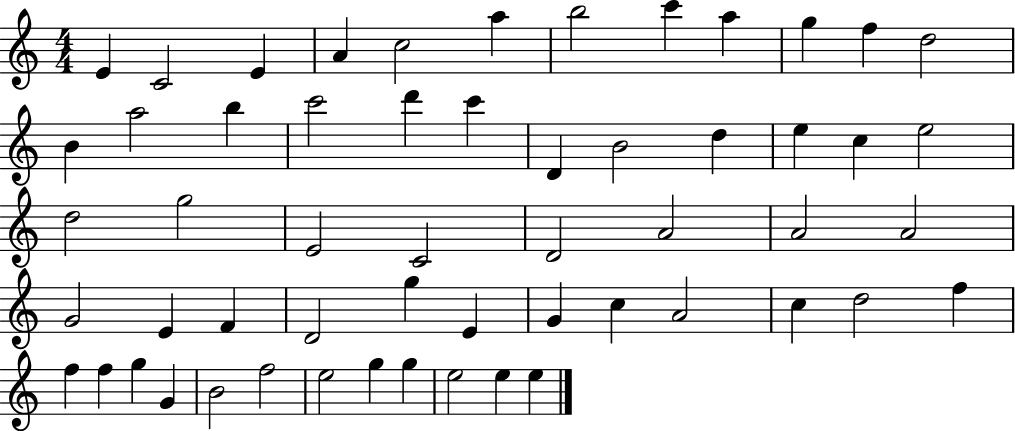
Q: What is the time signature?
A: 4/4